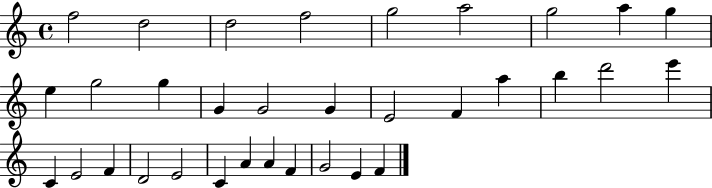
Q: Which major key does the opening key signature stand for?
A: C major